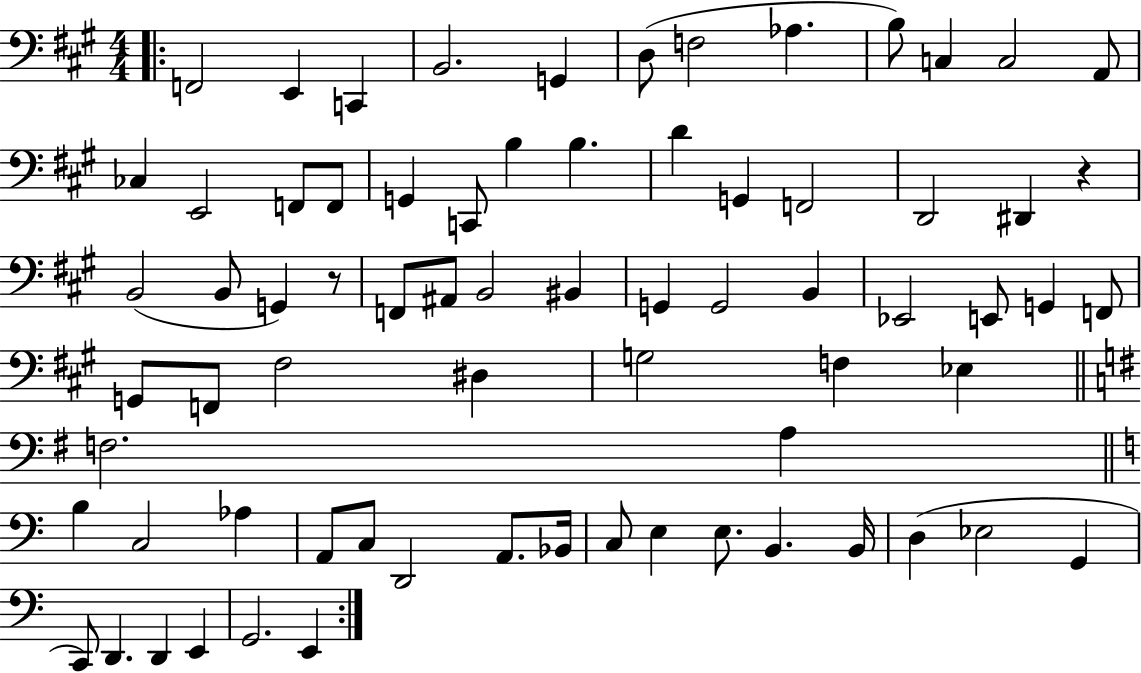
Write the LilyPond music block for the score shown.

{
  \clef bass
  \numericTimeSignature
  \time 4/4
  \key a \major
  \repeat volta 2 { \bar ".|:" f,2 e,4 c,4 | b,2. g,4 | d8( f2 aes4. | b8) c4 c2 a,8 | \break ces4 e,2 f,8 f,8 | g,4 c,8 b4 b4. | d'4 g,4 f,2 | d,2 dis,4 r4 | \break b,2( b,8 g,4) r8 | f,8 ais,8 b,2 bis,4 | g,4 g,2 b,4 | ees,2 e,8 g,4 f,8 | \break g,8 f,8 fis2 dis4 | g2 f4 ees4 | \bar "||" \break \key g \major f2. a4 | \bar "||" \break \key a \minor b4 c2 aes4 | a,8 c8 d,2 a,8. bes,16 | c8 e4 e8. b,4. b,16 | d4( ees2 g,4 | \break c,8) d,4. d,4 e,4 | g,2. e,4 | }
}